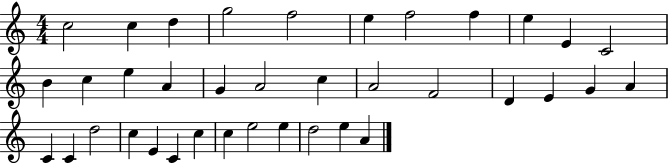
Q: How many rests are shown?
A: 0